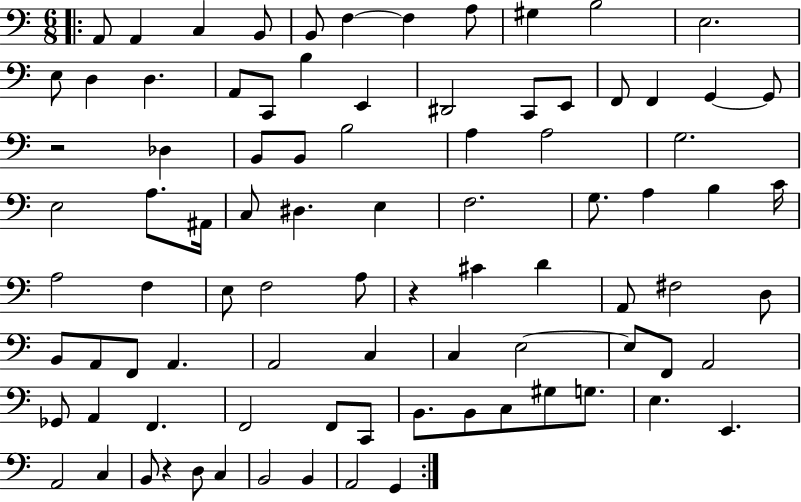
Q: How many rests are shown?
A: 3